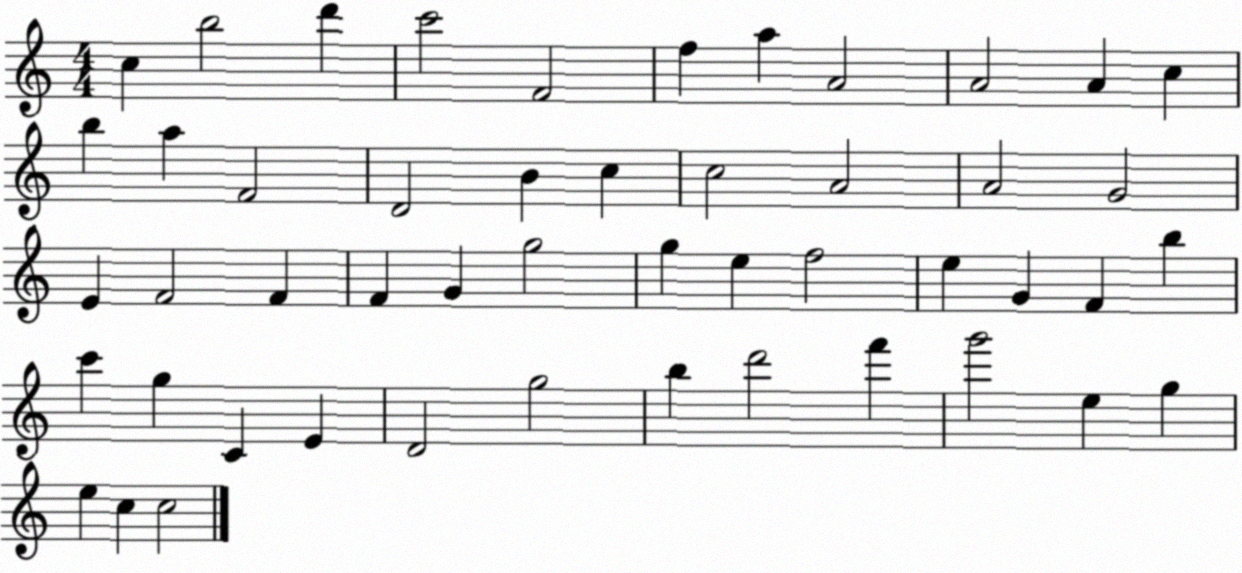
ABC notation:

X:1
T:
M:4/4
L:1/8
K:C
c2 b4 d'2 | c'4 F4 | f2 a2 A4 | A4 A2 c2 |
b2 a2 F4 | D4 B2 c2 | c4 A4 | A4 G4 |
E2 F4 F2 | F2 G2 g4 | g2 e2 f4 | e2 G2 F2 b2 |
c'2 g2 C2 E2 | D4 g4 | b2 d'4 f'2 | g'4 e2 g2 |
e2 c2 c4 |]